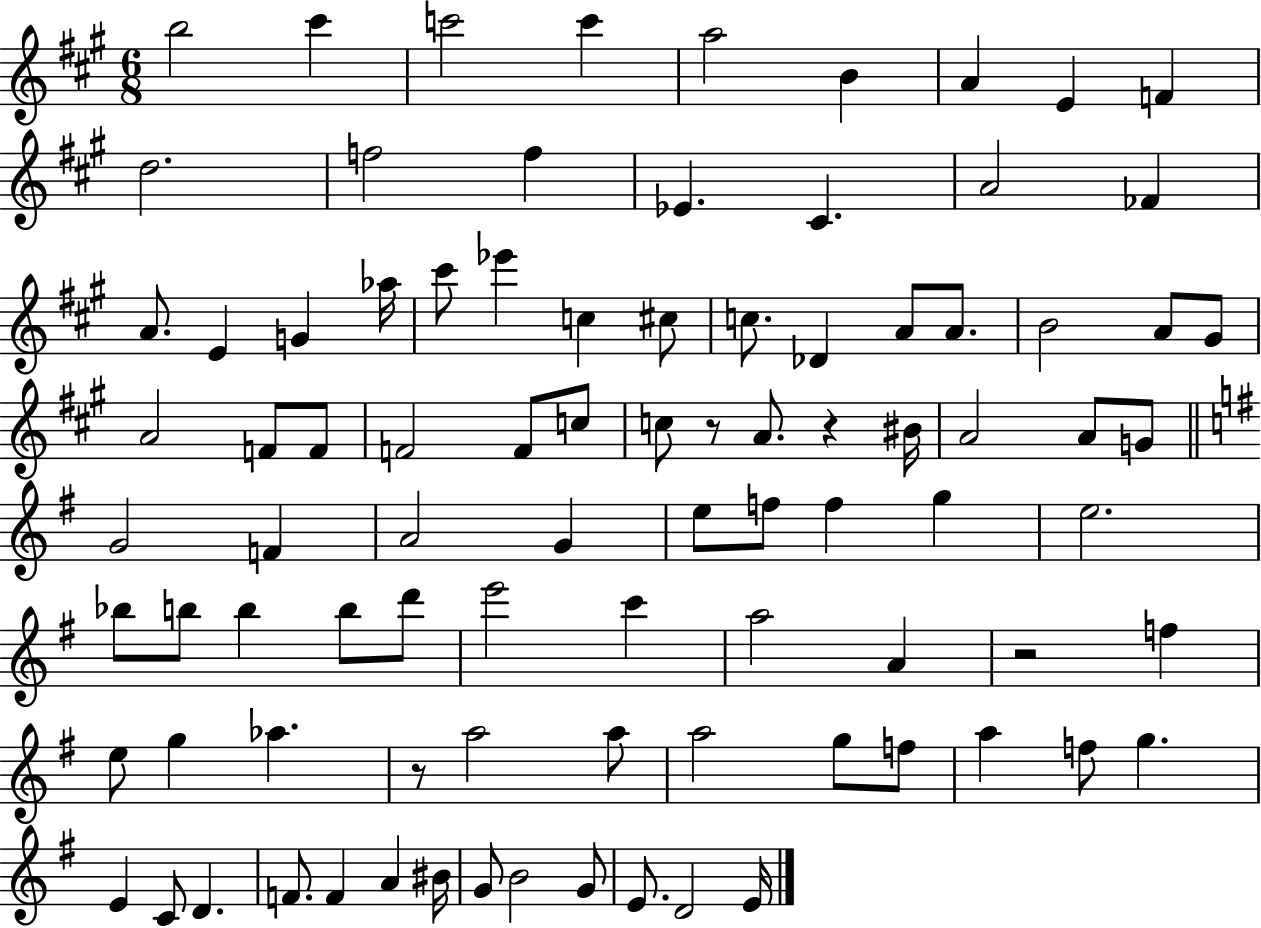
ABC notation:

X:1
T:
M:6/8
L:1/8
K:A
b4 c'2 | =c'4 =c'2 | a4 B2 | A2 E2 =F2 |
d6 | =f4 =f2 | _E3 C3 | A4 _F2 |
A3/2 E2 =G2 _a/2 | c' _e'2 =c2 ^c | =c3/2 _D2 A A3/2 | B4 A G |
A4 =F =F | =F4 =F =c | =c z A3/2 z2 ^B/2 | A4 A =G ||
K:G
G4 =F2 | A4 G2 | e =f =f2 g2 | e6 |
_b =b =b2 =b d' | e'4 c'2 | a4 A2 | z4 =f2 |
e g2 _a3 | z a4 a | a4 g =f | a2 =f g3 |
E2 C D3 | =F3/2 =F2 A2 ^B/2 | G B4 G | E3/2 D4 E/2 |]